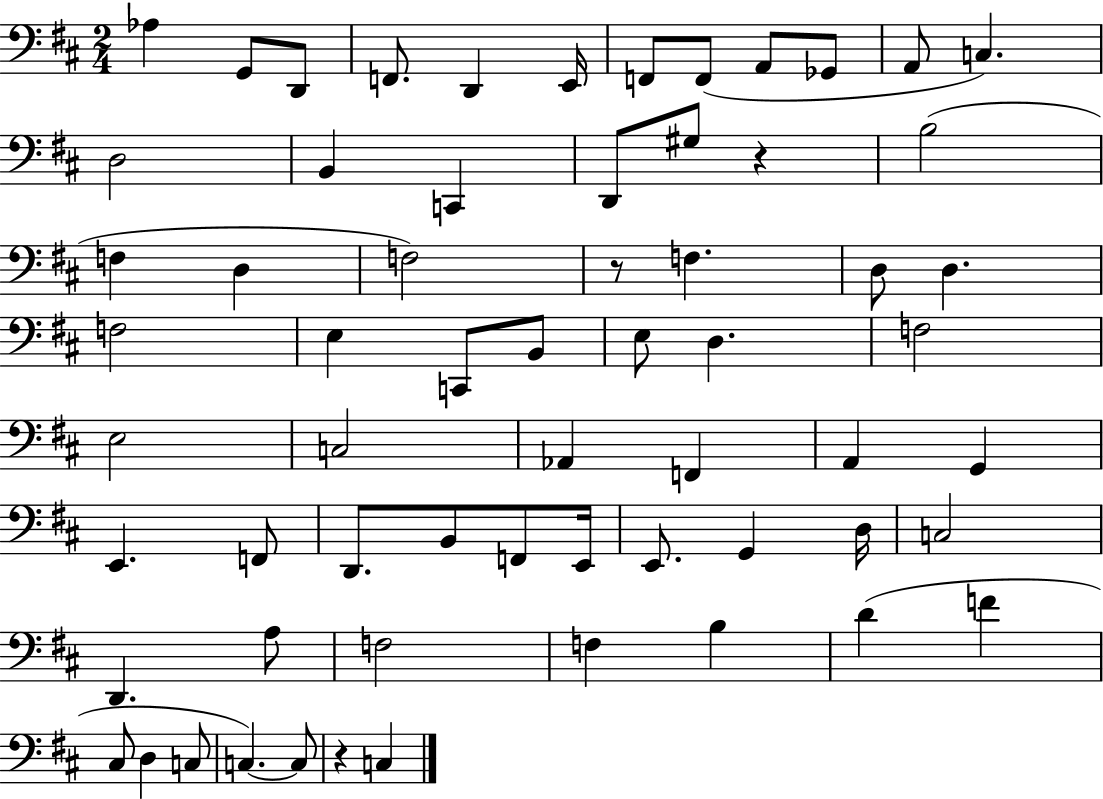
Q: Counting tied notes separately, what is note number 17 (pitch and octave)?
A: G#3